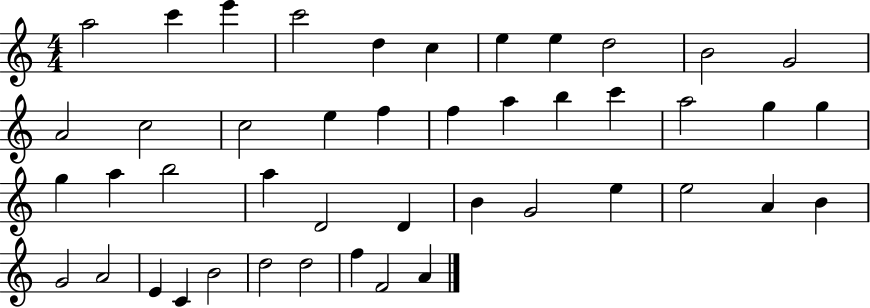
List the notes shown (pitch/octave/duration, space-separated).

A5/h C6/q E6/q C6/h D5/q C5/q E5/q E5/q D5/h B4/h G4/h A4/h C5/h C5/h E5/q F5/q F5/q A5/q B5/q C6/q A5/h G5/q G5/q G5/q A5/q B5/h A5/q D4/h D4/q B4/q G4/h E5/q E5/h A4/q B4/q G4/h A4/h E4/q C4/q B4/h D5/h D5/h F5/q F4/h A4/q